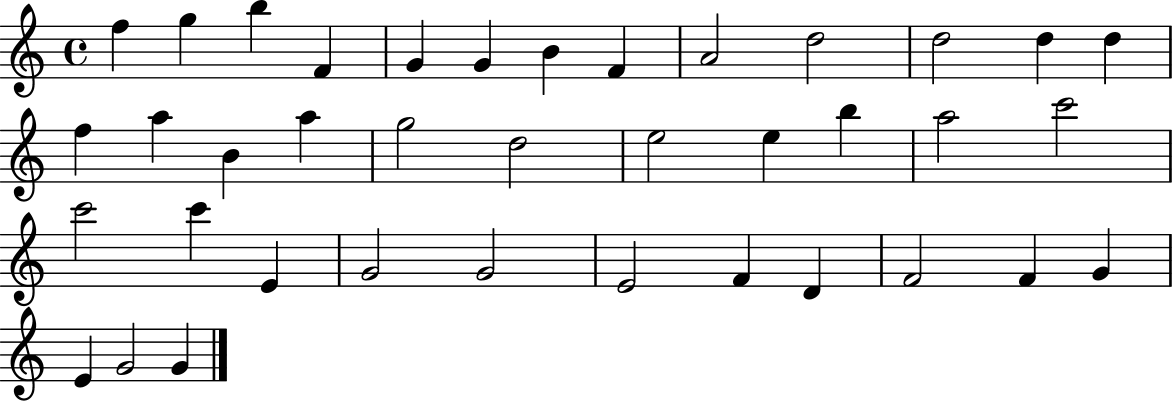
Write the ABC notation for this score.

X:1
T:
M:C
L:1/8
K:C
f2 g2 b2 F2 | G2 G2 B2 F2 | A4 d4 | d4 d2 d2 |
f2 a2 B2 a2 | g4 d4 | e4 e2 b2 | a4 c'4 |
c'4 c'2 E2 | G4 G4 | E4 F2 D2 | F4 F2 G2 |
E2 G4 G2 |]